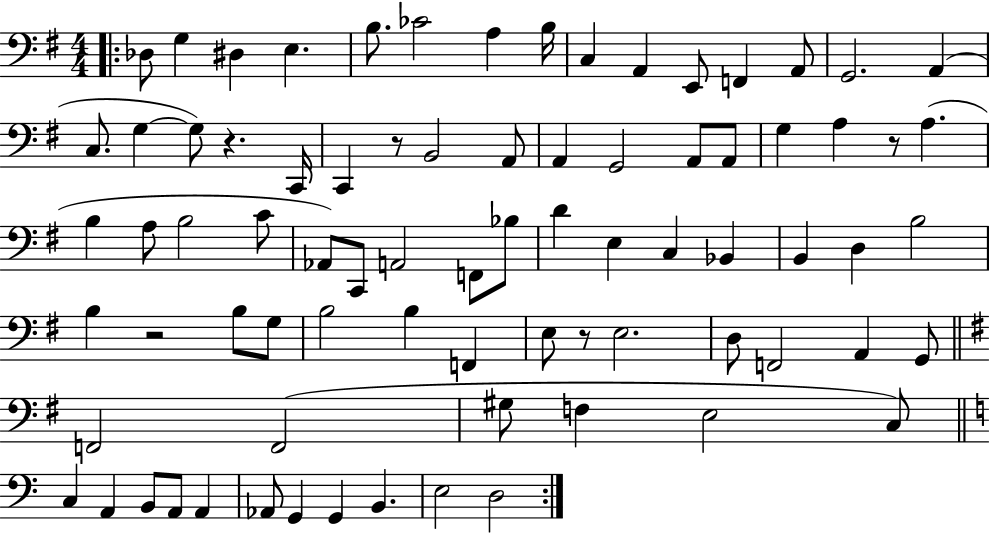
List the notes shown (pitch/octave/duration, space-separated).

Db3/e G3/q D#3/q E3/q. B3/e. Cb4/h A3/q B3/s C3/q A2/q E2/e F2/q A2/e G2/h. A2/q C3/e. G3/q G3/e R/q. C2/s C2/q R/e B2/h A2/e A2/q G2/h A2/e A2/e G3/q A3/q R/e A3/q. B3/q A3/e B3/h C4/e Ab2/e C2/e A2/h F2/e Bb3/e D4/q E3/q C3/q Bb2/q B2/q D3/q B3/h B3/q R/h B3/e G3/e B3/h B3/q F2/q E3/e R/e E3/h. D3/e F2/h A2/q G2/e F2/h F2/h G#3/e F3/q E3/h C3/e C3/q A2/q B2/e A2/e A2/q Ab2/e G2/q G2/q B2/q. E3/h D3/h